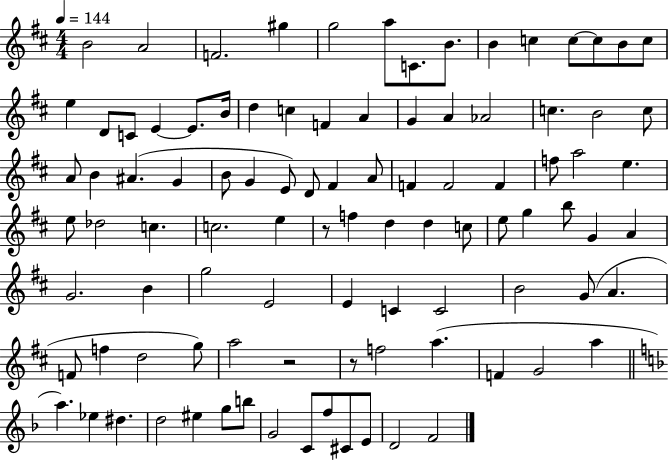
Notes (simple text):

B4/h A4/h F4/h. G#5/q G5/h A5/e C4/e. B4/e. B4/q C5/q C5/e C5/e B4/e C5/e E5/q D4/e C4/e E4/q E4/e. B4/s D5/q C5/q F4/q A4/q G4/q A4/q Ab4/h C5/q. B4/h C5/e A4/e B4/q A#4/q. G4/q B4/e G4/q E4/e D4/e F#4/q A4/e F4/q F4/h F4/q F5/e A5/h E5/q. E5/e Db5/h C5/q. C5/h. E5/q R/e F5/q D5/q D5/q C5/e E5/e G5/q B5/e G4/q A4/q G4/h. B4/q G5/h E4/h E4/q C4/q C4/h B4/h G4/e A4/q. F4/e F5/q D5/h G5/e A5/h R/h R/e F5/h A5/q. F4/q G4/h A5/q A5/q. Eb5/q D#5/q. D5/h E#5/q G5/e B5/e G4/h C4/e F5/e C#4/e E4/e D4/h F4/h